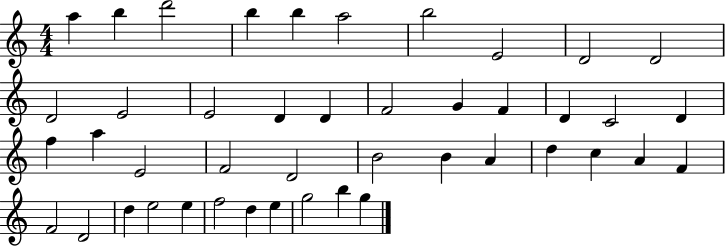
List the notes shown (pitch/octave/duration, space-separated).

A5/q B5/q D6/h B5/q B5/q A5/h B5/h E4/h D4/h D4/h D4/h E4/h E4/h D4/q D4/q F4/h G4/q F4/q D4/q C4/h D4/q F5/q A5/q E4/h F4/h D4/h B4/h B4/q A4/q D5/q C5/q A4/q F4/q F4/h D4/h D5/q E5/h E5/q F5/h D5/q E5/q G5/h B5/q G5/q